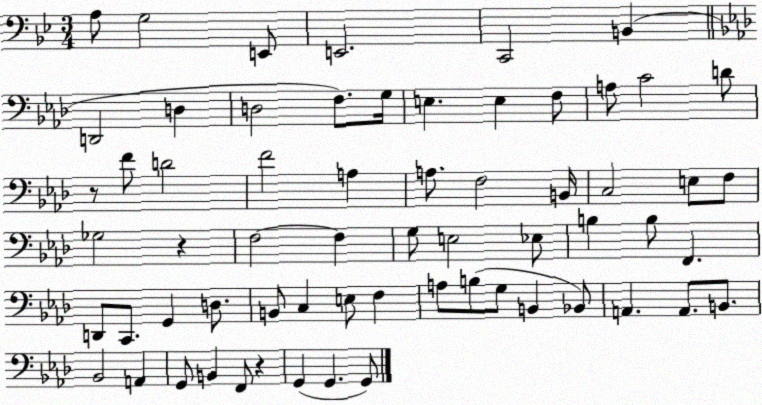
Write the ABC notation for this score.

X:1
T:
M:3/4
L:1/8
K:Bb clef=bass
A, G,4 =E,, | =E,,6 | C,,4 (=B,,2 ||
K:Ab clef=bass
=D,,4 =D,2 | =D,4 F,3/2) G,/2 | =E,3 =E,2 F, | =A, C4 =D |
z F =D4 | F4 =A,2 | =A,3/2 F,4 =B,,/2 | C,4 =E, F, |
_G,4 z2 | F,4- F,2 | G, =E,4 _E, | =B,2 =B, F,,3 |
=D,, C,,3/2 G,,2 =D,3/2 | =B,, C,2 =E, F,2 | =A, (=B, G, =B,,2 _B,,) | =A,,3 =A,,3/2 =B,,3/2 |
B,,4 =A,,2 | G,, =B,,2 F,, z2 | (G,,2 G,,3 G,,) |]